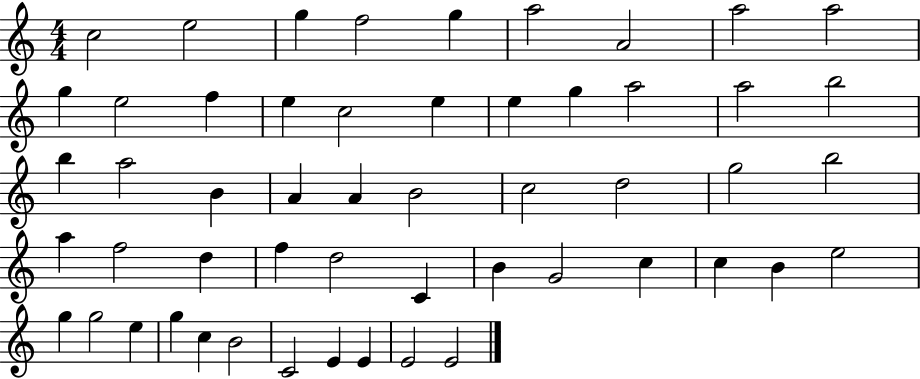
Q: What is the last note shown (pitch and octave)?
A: E4